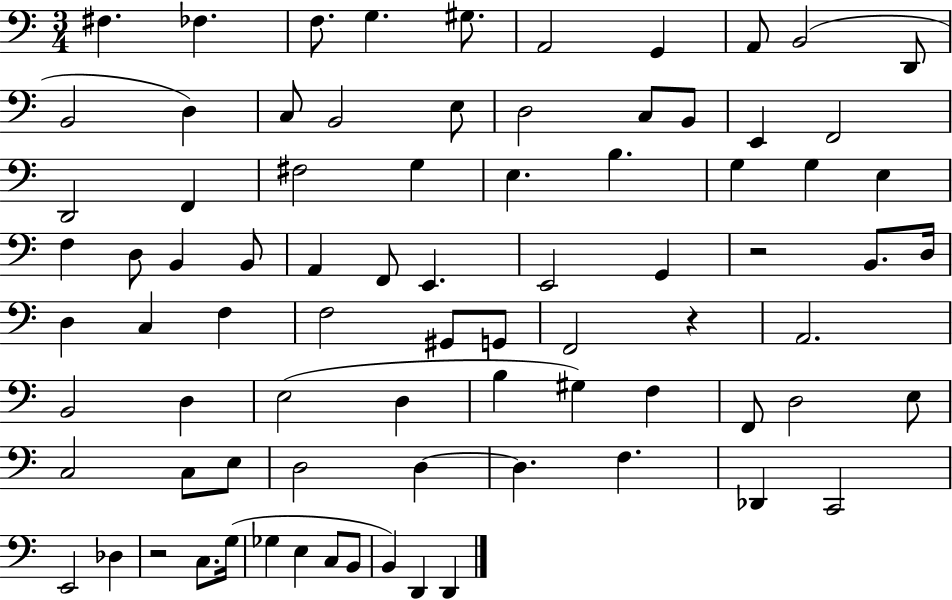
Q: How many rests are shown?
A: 3